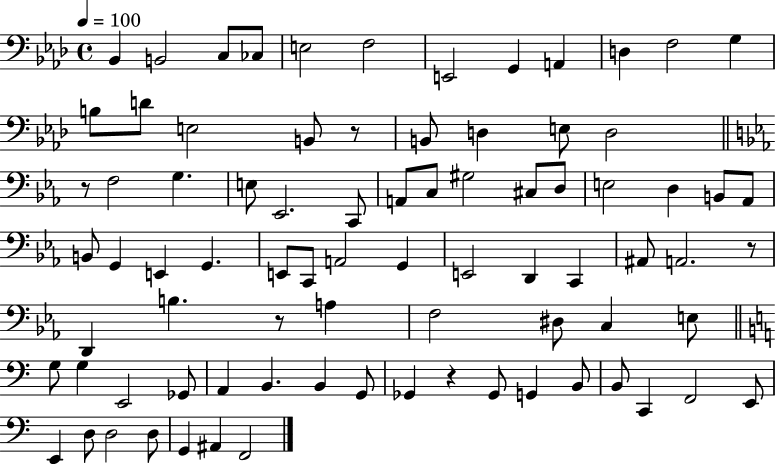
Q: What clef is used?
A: bass